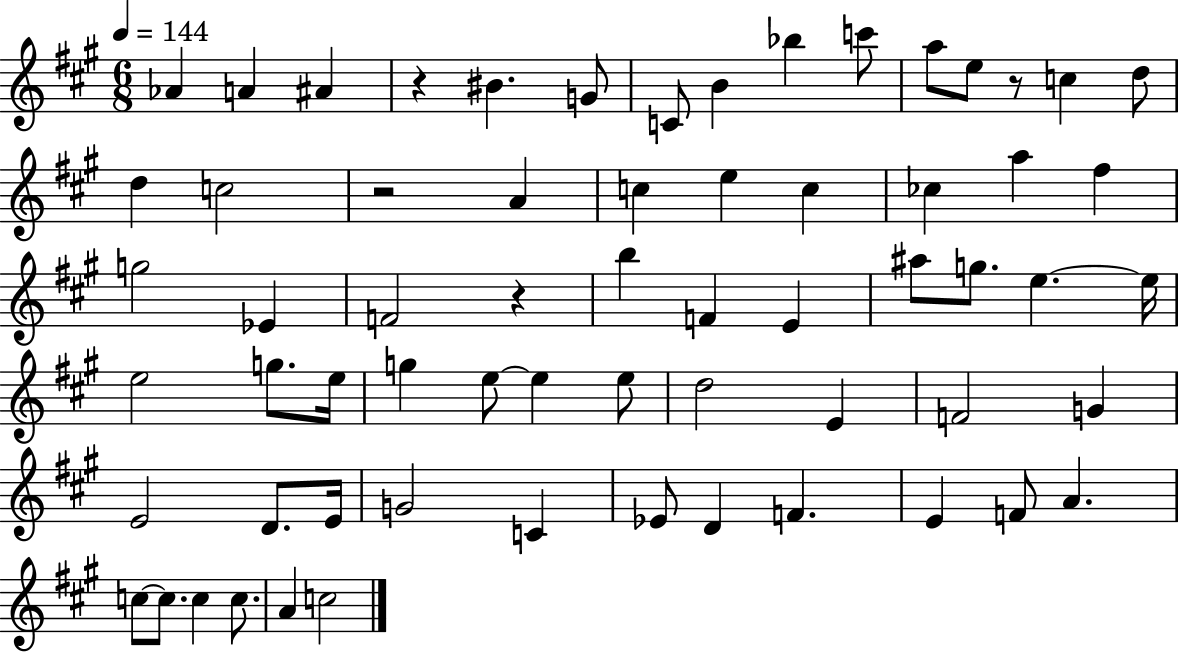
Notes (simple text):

Ab4/q A4/q A#4/q R/q B#4/q. G4/e C4/e B4/q Bb5/q C6/e A5/e E5/e R/e C5/q D5/e D5/q C5/h R/h A4/q C5/q E5/q C5/q Cb5/q A5/q F#5/q G5/h Eb4/q F4/h R/q B5/q F4/q E4/q A#5/e G5/e. E5/q. E5/s E5/h G5/e. E5/s G5/q E5/e E5/q E5/e D5/h E4/q F4/h G4/q E4/h D4/e. E4/s G4/h C4/q Eb4/e D4/q F4/q. E4/q F4/e A4/q. C5/e C5/e. C5/q C5/e. A4/q C5/h